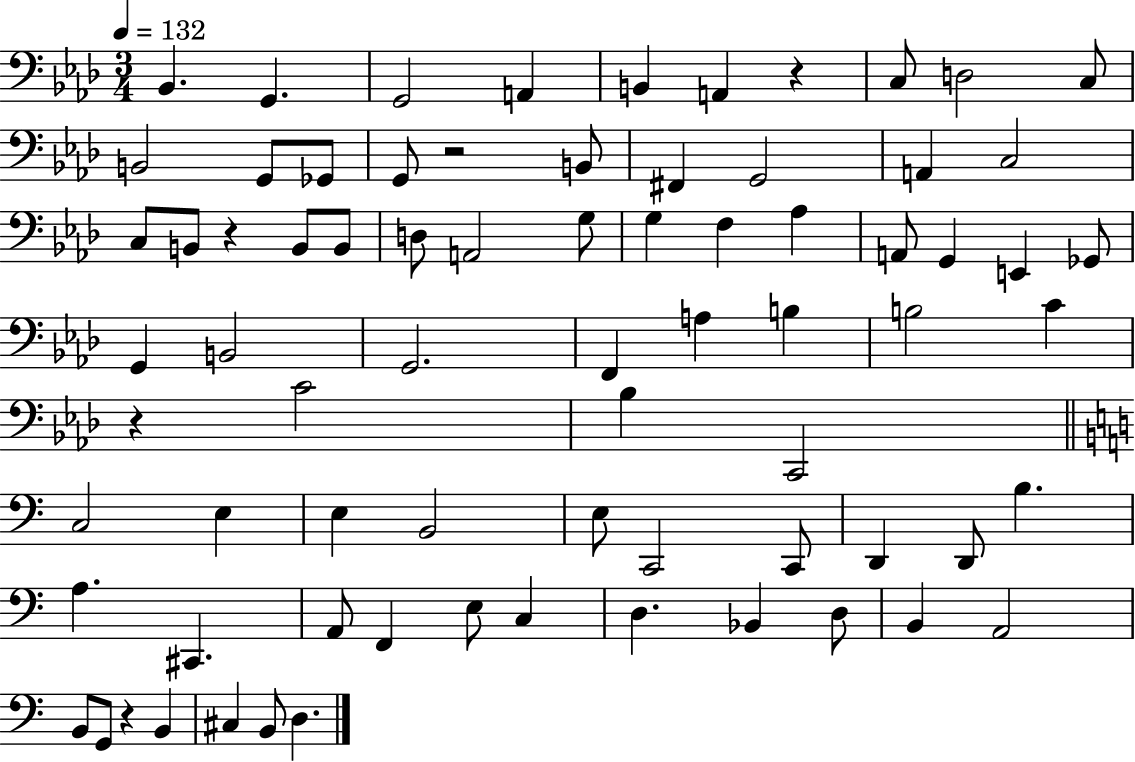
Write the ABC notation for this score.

X:1
T:
M:3/4
L:1/8
Q:1/4=132
K:Ab clef=bass
B,,3 G,,3 | G,,4 =A,,2 | =B,,2 =A,,2 z2 | C, =D,4 C, |
=B,,4 G,, _G,, | G,, z4 =B,, | ^F,,2 G,,4 | =A,,2 C,4 |
C, =B,, z2 =B,, =B,, | =D, =A,,4 G, | G,2 F,2 A,2 | =A,, G,,2 =E,,2 _G,, |
G,,2 =B,,4 | G,,6 | F,,2 =A,2 =B,2 | =B,4 C2 |
z2 C4 | B,2 C,,4 ||
K:Am clef=bass
C,4 E,2 | E,2 B,,4 | E, C,,4 C,, | D,,2 D,, B,3 |
A,3 ^C,,3 | A,, F,,2 E, C,2 | D,3 _B,,2 D, | B,,2 A,,4 |
B,, G,, z2 B,,2 | ^C,2 B,, D,3 |]